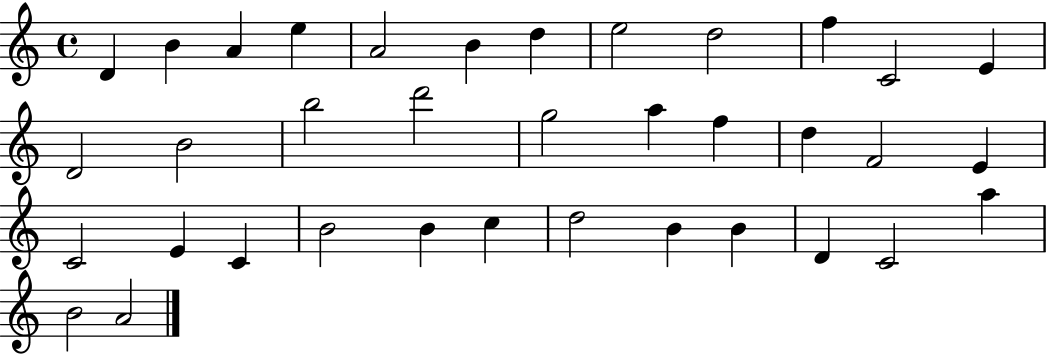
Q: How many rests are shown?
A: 0